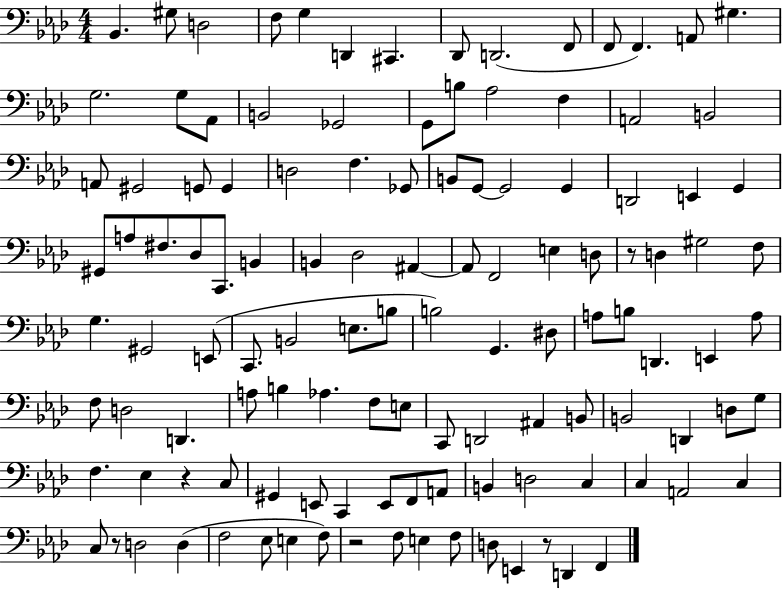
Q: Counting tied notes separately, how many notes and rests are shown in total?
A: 120